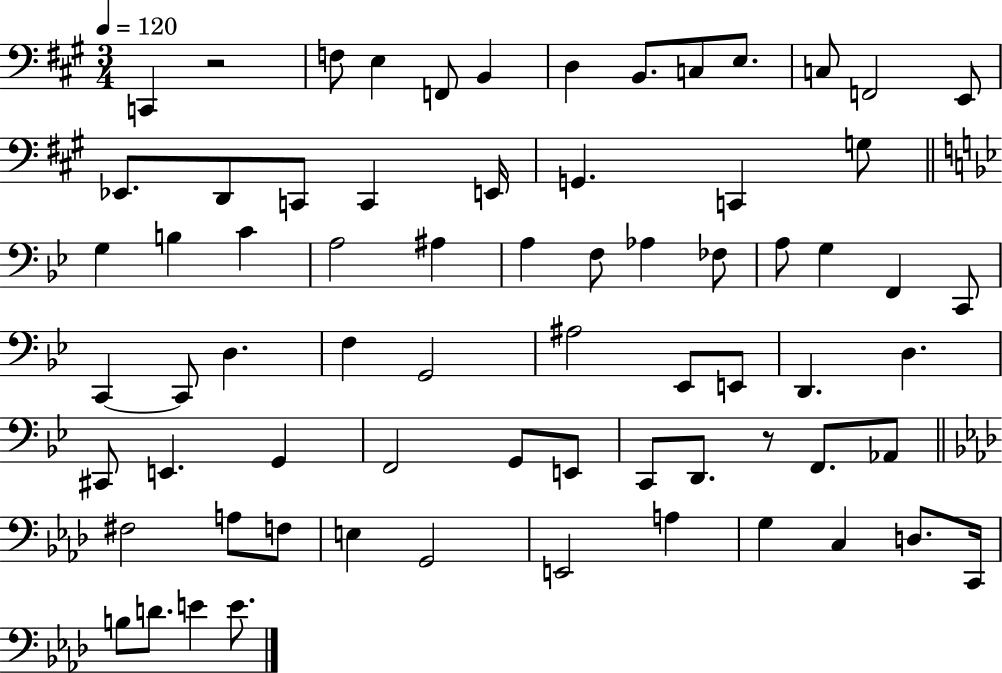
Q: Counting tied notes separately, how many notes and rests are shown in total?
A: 70